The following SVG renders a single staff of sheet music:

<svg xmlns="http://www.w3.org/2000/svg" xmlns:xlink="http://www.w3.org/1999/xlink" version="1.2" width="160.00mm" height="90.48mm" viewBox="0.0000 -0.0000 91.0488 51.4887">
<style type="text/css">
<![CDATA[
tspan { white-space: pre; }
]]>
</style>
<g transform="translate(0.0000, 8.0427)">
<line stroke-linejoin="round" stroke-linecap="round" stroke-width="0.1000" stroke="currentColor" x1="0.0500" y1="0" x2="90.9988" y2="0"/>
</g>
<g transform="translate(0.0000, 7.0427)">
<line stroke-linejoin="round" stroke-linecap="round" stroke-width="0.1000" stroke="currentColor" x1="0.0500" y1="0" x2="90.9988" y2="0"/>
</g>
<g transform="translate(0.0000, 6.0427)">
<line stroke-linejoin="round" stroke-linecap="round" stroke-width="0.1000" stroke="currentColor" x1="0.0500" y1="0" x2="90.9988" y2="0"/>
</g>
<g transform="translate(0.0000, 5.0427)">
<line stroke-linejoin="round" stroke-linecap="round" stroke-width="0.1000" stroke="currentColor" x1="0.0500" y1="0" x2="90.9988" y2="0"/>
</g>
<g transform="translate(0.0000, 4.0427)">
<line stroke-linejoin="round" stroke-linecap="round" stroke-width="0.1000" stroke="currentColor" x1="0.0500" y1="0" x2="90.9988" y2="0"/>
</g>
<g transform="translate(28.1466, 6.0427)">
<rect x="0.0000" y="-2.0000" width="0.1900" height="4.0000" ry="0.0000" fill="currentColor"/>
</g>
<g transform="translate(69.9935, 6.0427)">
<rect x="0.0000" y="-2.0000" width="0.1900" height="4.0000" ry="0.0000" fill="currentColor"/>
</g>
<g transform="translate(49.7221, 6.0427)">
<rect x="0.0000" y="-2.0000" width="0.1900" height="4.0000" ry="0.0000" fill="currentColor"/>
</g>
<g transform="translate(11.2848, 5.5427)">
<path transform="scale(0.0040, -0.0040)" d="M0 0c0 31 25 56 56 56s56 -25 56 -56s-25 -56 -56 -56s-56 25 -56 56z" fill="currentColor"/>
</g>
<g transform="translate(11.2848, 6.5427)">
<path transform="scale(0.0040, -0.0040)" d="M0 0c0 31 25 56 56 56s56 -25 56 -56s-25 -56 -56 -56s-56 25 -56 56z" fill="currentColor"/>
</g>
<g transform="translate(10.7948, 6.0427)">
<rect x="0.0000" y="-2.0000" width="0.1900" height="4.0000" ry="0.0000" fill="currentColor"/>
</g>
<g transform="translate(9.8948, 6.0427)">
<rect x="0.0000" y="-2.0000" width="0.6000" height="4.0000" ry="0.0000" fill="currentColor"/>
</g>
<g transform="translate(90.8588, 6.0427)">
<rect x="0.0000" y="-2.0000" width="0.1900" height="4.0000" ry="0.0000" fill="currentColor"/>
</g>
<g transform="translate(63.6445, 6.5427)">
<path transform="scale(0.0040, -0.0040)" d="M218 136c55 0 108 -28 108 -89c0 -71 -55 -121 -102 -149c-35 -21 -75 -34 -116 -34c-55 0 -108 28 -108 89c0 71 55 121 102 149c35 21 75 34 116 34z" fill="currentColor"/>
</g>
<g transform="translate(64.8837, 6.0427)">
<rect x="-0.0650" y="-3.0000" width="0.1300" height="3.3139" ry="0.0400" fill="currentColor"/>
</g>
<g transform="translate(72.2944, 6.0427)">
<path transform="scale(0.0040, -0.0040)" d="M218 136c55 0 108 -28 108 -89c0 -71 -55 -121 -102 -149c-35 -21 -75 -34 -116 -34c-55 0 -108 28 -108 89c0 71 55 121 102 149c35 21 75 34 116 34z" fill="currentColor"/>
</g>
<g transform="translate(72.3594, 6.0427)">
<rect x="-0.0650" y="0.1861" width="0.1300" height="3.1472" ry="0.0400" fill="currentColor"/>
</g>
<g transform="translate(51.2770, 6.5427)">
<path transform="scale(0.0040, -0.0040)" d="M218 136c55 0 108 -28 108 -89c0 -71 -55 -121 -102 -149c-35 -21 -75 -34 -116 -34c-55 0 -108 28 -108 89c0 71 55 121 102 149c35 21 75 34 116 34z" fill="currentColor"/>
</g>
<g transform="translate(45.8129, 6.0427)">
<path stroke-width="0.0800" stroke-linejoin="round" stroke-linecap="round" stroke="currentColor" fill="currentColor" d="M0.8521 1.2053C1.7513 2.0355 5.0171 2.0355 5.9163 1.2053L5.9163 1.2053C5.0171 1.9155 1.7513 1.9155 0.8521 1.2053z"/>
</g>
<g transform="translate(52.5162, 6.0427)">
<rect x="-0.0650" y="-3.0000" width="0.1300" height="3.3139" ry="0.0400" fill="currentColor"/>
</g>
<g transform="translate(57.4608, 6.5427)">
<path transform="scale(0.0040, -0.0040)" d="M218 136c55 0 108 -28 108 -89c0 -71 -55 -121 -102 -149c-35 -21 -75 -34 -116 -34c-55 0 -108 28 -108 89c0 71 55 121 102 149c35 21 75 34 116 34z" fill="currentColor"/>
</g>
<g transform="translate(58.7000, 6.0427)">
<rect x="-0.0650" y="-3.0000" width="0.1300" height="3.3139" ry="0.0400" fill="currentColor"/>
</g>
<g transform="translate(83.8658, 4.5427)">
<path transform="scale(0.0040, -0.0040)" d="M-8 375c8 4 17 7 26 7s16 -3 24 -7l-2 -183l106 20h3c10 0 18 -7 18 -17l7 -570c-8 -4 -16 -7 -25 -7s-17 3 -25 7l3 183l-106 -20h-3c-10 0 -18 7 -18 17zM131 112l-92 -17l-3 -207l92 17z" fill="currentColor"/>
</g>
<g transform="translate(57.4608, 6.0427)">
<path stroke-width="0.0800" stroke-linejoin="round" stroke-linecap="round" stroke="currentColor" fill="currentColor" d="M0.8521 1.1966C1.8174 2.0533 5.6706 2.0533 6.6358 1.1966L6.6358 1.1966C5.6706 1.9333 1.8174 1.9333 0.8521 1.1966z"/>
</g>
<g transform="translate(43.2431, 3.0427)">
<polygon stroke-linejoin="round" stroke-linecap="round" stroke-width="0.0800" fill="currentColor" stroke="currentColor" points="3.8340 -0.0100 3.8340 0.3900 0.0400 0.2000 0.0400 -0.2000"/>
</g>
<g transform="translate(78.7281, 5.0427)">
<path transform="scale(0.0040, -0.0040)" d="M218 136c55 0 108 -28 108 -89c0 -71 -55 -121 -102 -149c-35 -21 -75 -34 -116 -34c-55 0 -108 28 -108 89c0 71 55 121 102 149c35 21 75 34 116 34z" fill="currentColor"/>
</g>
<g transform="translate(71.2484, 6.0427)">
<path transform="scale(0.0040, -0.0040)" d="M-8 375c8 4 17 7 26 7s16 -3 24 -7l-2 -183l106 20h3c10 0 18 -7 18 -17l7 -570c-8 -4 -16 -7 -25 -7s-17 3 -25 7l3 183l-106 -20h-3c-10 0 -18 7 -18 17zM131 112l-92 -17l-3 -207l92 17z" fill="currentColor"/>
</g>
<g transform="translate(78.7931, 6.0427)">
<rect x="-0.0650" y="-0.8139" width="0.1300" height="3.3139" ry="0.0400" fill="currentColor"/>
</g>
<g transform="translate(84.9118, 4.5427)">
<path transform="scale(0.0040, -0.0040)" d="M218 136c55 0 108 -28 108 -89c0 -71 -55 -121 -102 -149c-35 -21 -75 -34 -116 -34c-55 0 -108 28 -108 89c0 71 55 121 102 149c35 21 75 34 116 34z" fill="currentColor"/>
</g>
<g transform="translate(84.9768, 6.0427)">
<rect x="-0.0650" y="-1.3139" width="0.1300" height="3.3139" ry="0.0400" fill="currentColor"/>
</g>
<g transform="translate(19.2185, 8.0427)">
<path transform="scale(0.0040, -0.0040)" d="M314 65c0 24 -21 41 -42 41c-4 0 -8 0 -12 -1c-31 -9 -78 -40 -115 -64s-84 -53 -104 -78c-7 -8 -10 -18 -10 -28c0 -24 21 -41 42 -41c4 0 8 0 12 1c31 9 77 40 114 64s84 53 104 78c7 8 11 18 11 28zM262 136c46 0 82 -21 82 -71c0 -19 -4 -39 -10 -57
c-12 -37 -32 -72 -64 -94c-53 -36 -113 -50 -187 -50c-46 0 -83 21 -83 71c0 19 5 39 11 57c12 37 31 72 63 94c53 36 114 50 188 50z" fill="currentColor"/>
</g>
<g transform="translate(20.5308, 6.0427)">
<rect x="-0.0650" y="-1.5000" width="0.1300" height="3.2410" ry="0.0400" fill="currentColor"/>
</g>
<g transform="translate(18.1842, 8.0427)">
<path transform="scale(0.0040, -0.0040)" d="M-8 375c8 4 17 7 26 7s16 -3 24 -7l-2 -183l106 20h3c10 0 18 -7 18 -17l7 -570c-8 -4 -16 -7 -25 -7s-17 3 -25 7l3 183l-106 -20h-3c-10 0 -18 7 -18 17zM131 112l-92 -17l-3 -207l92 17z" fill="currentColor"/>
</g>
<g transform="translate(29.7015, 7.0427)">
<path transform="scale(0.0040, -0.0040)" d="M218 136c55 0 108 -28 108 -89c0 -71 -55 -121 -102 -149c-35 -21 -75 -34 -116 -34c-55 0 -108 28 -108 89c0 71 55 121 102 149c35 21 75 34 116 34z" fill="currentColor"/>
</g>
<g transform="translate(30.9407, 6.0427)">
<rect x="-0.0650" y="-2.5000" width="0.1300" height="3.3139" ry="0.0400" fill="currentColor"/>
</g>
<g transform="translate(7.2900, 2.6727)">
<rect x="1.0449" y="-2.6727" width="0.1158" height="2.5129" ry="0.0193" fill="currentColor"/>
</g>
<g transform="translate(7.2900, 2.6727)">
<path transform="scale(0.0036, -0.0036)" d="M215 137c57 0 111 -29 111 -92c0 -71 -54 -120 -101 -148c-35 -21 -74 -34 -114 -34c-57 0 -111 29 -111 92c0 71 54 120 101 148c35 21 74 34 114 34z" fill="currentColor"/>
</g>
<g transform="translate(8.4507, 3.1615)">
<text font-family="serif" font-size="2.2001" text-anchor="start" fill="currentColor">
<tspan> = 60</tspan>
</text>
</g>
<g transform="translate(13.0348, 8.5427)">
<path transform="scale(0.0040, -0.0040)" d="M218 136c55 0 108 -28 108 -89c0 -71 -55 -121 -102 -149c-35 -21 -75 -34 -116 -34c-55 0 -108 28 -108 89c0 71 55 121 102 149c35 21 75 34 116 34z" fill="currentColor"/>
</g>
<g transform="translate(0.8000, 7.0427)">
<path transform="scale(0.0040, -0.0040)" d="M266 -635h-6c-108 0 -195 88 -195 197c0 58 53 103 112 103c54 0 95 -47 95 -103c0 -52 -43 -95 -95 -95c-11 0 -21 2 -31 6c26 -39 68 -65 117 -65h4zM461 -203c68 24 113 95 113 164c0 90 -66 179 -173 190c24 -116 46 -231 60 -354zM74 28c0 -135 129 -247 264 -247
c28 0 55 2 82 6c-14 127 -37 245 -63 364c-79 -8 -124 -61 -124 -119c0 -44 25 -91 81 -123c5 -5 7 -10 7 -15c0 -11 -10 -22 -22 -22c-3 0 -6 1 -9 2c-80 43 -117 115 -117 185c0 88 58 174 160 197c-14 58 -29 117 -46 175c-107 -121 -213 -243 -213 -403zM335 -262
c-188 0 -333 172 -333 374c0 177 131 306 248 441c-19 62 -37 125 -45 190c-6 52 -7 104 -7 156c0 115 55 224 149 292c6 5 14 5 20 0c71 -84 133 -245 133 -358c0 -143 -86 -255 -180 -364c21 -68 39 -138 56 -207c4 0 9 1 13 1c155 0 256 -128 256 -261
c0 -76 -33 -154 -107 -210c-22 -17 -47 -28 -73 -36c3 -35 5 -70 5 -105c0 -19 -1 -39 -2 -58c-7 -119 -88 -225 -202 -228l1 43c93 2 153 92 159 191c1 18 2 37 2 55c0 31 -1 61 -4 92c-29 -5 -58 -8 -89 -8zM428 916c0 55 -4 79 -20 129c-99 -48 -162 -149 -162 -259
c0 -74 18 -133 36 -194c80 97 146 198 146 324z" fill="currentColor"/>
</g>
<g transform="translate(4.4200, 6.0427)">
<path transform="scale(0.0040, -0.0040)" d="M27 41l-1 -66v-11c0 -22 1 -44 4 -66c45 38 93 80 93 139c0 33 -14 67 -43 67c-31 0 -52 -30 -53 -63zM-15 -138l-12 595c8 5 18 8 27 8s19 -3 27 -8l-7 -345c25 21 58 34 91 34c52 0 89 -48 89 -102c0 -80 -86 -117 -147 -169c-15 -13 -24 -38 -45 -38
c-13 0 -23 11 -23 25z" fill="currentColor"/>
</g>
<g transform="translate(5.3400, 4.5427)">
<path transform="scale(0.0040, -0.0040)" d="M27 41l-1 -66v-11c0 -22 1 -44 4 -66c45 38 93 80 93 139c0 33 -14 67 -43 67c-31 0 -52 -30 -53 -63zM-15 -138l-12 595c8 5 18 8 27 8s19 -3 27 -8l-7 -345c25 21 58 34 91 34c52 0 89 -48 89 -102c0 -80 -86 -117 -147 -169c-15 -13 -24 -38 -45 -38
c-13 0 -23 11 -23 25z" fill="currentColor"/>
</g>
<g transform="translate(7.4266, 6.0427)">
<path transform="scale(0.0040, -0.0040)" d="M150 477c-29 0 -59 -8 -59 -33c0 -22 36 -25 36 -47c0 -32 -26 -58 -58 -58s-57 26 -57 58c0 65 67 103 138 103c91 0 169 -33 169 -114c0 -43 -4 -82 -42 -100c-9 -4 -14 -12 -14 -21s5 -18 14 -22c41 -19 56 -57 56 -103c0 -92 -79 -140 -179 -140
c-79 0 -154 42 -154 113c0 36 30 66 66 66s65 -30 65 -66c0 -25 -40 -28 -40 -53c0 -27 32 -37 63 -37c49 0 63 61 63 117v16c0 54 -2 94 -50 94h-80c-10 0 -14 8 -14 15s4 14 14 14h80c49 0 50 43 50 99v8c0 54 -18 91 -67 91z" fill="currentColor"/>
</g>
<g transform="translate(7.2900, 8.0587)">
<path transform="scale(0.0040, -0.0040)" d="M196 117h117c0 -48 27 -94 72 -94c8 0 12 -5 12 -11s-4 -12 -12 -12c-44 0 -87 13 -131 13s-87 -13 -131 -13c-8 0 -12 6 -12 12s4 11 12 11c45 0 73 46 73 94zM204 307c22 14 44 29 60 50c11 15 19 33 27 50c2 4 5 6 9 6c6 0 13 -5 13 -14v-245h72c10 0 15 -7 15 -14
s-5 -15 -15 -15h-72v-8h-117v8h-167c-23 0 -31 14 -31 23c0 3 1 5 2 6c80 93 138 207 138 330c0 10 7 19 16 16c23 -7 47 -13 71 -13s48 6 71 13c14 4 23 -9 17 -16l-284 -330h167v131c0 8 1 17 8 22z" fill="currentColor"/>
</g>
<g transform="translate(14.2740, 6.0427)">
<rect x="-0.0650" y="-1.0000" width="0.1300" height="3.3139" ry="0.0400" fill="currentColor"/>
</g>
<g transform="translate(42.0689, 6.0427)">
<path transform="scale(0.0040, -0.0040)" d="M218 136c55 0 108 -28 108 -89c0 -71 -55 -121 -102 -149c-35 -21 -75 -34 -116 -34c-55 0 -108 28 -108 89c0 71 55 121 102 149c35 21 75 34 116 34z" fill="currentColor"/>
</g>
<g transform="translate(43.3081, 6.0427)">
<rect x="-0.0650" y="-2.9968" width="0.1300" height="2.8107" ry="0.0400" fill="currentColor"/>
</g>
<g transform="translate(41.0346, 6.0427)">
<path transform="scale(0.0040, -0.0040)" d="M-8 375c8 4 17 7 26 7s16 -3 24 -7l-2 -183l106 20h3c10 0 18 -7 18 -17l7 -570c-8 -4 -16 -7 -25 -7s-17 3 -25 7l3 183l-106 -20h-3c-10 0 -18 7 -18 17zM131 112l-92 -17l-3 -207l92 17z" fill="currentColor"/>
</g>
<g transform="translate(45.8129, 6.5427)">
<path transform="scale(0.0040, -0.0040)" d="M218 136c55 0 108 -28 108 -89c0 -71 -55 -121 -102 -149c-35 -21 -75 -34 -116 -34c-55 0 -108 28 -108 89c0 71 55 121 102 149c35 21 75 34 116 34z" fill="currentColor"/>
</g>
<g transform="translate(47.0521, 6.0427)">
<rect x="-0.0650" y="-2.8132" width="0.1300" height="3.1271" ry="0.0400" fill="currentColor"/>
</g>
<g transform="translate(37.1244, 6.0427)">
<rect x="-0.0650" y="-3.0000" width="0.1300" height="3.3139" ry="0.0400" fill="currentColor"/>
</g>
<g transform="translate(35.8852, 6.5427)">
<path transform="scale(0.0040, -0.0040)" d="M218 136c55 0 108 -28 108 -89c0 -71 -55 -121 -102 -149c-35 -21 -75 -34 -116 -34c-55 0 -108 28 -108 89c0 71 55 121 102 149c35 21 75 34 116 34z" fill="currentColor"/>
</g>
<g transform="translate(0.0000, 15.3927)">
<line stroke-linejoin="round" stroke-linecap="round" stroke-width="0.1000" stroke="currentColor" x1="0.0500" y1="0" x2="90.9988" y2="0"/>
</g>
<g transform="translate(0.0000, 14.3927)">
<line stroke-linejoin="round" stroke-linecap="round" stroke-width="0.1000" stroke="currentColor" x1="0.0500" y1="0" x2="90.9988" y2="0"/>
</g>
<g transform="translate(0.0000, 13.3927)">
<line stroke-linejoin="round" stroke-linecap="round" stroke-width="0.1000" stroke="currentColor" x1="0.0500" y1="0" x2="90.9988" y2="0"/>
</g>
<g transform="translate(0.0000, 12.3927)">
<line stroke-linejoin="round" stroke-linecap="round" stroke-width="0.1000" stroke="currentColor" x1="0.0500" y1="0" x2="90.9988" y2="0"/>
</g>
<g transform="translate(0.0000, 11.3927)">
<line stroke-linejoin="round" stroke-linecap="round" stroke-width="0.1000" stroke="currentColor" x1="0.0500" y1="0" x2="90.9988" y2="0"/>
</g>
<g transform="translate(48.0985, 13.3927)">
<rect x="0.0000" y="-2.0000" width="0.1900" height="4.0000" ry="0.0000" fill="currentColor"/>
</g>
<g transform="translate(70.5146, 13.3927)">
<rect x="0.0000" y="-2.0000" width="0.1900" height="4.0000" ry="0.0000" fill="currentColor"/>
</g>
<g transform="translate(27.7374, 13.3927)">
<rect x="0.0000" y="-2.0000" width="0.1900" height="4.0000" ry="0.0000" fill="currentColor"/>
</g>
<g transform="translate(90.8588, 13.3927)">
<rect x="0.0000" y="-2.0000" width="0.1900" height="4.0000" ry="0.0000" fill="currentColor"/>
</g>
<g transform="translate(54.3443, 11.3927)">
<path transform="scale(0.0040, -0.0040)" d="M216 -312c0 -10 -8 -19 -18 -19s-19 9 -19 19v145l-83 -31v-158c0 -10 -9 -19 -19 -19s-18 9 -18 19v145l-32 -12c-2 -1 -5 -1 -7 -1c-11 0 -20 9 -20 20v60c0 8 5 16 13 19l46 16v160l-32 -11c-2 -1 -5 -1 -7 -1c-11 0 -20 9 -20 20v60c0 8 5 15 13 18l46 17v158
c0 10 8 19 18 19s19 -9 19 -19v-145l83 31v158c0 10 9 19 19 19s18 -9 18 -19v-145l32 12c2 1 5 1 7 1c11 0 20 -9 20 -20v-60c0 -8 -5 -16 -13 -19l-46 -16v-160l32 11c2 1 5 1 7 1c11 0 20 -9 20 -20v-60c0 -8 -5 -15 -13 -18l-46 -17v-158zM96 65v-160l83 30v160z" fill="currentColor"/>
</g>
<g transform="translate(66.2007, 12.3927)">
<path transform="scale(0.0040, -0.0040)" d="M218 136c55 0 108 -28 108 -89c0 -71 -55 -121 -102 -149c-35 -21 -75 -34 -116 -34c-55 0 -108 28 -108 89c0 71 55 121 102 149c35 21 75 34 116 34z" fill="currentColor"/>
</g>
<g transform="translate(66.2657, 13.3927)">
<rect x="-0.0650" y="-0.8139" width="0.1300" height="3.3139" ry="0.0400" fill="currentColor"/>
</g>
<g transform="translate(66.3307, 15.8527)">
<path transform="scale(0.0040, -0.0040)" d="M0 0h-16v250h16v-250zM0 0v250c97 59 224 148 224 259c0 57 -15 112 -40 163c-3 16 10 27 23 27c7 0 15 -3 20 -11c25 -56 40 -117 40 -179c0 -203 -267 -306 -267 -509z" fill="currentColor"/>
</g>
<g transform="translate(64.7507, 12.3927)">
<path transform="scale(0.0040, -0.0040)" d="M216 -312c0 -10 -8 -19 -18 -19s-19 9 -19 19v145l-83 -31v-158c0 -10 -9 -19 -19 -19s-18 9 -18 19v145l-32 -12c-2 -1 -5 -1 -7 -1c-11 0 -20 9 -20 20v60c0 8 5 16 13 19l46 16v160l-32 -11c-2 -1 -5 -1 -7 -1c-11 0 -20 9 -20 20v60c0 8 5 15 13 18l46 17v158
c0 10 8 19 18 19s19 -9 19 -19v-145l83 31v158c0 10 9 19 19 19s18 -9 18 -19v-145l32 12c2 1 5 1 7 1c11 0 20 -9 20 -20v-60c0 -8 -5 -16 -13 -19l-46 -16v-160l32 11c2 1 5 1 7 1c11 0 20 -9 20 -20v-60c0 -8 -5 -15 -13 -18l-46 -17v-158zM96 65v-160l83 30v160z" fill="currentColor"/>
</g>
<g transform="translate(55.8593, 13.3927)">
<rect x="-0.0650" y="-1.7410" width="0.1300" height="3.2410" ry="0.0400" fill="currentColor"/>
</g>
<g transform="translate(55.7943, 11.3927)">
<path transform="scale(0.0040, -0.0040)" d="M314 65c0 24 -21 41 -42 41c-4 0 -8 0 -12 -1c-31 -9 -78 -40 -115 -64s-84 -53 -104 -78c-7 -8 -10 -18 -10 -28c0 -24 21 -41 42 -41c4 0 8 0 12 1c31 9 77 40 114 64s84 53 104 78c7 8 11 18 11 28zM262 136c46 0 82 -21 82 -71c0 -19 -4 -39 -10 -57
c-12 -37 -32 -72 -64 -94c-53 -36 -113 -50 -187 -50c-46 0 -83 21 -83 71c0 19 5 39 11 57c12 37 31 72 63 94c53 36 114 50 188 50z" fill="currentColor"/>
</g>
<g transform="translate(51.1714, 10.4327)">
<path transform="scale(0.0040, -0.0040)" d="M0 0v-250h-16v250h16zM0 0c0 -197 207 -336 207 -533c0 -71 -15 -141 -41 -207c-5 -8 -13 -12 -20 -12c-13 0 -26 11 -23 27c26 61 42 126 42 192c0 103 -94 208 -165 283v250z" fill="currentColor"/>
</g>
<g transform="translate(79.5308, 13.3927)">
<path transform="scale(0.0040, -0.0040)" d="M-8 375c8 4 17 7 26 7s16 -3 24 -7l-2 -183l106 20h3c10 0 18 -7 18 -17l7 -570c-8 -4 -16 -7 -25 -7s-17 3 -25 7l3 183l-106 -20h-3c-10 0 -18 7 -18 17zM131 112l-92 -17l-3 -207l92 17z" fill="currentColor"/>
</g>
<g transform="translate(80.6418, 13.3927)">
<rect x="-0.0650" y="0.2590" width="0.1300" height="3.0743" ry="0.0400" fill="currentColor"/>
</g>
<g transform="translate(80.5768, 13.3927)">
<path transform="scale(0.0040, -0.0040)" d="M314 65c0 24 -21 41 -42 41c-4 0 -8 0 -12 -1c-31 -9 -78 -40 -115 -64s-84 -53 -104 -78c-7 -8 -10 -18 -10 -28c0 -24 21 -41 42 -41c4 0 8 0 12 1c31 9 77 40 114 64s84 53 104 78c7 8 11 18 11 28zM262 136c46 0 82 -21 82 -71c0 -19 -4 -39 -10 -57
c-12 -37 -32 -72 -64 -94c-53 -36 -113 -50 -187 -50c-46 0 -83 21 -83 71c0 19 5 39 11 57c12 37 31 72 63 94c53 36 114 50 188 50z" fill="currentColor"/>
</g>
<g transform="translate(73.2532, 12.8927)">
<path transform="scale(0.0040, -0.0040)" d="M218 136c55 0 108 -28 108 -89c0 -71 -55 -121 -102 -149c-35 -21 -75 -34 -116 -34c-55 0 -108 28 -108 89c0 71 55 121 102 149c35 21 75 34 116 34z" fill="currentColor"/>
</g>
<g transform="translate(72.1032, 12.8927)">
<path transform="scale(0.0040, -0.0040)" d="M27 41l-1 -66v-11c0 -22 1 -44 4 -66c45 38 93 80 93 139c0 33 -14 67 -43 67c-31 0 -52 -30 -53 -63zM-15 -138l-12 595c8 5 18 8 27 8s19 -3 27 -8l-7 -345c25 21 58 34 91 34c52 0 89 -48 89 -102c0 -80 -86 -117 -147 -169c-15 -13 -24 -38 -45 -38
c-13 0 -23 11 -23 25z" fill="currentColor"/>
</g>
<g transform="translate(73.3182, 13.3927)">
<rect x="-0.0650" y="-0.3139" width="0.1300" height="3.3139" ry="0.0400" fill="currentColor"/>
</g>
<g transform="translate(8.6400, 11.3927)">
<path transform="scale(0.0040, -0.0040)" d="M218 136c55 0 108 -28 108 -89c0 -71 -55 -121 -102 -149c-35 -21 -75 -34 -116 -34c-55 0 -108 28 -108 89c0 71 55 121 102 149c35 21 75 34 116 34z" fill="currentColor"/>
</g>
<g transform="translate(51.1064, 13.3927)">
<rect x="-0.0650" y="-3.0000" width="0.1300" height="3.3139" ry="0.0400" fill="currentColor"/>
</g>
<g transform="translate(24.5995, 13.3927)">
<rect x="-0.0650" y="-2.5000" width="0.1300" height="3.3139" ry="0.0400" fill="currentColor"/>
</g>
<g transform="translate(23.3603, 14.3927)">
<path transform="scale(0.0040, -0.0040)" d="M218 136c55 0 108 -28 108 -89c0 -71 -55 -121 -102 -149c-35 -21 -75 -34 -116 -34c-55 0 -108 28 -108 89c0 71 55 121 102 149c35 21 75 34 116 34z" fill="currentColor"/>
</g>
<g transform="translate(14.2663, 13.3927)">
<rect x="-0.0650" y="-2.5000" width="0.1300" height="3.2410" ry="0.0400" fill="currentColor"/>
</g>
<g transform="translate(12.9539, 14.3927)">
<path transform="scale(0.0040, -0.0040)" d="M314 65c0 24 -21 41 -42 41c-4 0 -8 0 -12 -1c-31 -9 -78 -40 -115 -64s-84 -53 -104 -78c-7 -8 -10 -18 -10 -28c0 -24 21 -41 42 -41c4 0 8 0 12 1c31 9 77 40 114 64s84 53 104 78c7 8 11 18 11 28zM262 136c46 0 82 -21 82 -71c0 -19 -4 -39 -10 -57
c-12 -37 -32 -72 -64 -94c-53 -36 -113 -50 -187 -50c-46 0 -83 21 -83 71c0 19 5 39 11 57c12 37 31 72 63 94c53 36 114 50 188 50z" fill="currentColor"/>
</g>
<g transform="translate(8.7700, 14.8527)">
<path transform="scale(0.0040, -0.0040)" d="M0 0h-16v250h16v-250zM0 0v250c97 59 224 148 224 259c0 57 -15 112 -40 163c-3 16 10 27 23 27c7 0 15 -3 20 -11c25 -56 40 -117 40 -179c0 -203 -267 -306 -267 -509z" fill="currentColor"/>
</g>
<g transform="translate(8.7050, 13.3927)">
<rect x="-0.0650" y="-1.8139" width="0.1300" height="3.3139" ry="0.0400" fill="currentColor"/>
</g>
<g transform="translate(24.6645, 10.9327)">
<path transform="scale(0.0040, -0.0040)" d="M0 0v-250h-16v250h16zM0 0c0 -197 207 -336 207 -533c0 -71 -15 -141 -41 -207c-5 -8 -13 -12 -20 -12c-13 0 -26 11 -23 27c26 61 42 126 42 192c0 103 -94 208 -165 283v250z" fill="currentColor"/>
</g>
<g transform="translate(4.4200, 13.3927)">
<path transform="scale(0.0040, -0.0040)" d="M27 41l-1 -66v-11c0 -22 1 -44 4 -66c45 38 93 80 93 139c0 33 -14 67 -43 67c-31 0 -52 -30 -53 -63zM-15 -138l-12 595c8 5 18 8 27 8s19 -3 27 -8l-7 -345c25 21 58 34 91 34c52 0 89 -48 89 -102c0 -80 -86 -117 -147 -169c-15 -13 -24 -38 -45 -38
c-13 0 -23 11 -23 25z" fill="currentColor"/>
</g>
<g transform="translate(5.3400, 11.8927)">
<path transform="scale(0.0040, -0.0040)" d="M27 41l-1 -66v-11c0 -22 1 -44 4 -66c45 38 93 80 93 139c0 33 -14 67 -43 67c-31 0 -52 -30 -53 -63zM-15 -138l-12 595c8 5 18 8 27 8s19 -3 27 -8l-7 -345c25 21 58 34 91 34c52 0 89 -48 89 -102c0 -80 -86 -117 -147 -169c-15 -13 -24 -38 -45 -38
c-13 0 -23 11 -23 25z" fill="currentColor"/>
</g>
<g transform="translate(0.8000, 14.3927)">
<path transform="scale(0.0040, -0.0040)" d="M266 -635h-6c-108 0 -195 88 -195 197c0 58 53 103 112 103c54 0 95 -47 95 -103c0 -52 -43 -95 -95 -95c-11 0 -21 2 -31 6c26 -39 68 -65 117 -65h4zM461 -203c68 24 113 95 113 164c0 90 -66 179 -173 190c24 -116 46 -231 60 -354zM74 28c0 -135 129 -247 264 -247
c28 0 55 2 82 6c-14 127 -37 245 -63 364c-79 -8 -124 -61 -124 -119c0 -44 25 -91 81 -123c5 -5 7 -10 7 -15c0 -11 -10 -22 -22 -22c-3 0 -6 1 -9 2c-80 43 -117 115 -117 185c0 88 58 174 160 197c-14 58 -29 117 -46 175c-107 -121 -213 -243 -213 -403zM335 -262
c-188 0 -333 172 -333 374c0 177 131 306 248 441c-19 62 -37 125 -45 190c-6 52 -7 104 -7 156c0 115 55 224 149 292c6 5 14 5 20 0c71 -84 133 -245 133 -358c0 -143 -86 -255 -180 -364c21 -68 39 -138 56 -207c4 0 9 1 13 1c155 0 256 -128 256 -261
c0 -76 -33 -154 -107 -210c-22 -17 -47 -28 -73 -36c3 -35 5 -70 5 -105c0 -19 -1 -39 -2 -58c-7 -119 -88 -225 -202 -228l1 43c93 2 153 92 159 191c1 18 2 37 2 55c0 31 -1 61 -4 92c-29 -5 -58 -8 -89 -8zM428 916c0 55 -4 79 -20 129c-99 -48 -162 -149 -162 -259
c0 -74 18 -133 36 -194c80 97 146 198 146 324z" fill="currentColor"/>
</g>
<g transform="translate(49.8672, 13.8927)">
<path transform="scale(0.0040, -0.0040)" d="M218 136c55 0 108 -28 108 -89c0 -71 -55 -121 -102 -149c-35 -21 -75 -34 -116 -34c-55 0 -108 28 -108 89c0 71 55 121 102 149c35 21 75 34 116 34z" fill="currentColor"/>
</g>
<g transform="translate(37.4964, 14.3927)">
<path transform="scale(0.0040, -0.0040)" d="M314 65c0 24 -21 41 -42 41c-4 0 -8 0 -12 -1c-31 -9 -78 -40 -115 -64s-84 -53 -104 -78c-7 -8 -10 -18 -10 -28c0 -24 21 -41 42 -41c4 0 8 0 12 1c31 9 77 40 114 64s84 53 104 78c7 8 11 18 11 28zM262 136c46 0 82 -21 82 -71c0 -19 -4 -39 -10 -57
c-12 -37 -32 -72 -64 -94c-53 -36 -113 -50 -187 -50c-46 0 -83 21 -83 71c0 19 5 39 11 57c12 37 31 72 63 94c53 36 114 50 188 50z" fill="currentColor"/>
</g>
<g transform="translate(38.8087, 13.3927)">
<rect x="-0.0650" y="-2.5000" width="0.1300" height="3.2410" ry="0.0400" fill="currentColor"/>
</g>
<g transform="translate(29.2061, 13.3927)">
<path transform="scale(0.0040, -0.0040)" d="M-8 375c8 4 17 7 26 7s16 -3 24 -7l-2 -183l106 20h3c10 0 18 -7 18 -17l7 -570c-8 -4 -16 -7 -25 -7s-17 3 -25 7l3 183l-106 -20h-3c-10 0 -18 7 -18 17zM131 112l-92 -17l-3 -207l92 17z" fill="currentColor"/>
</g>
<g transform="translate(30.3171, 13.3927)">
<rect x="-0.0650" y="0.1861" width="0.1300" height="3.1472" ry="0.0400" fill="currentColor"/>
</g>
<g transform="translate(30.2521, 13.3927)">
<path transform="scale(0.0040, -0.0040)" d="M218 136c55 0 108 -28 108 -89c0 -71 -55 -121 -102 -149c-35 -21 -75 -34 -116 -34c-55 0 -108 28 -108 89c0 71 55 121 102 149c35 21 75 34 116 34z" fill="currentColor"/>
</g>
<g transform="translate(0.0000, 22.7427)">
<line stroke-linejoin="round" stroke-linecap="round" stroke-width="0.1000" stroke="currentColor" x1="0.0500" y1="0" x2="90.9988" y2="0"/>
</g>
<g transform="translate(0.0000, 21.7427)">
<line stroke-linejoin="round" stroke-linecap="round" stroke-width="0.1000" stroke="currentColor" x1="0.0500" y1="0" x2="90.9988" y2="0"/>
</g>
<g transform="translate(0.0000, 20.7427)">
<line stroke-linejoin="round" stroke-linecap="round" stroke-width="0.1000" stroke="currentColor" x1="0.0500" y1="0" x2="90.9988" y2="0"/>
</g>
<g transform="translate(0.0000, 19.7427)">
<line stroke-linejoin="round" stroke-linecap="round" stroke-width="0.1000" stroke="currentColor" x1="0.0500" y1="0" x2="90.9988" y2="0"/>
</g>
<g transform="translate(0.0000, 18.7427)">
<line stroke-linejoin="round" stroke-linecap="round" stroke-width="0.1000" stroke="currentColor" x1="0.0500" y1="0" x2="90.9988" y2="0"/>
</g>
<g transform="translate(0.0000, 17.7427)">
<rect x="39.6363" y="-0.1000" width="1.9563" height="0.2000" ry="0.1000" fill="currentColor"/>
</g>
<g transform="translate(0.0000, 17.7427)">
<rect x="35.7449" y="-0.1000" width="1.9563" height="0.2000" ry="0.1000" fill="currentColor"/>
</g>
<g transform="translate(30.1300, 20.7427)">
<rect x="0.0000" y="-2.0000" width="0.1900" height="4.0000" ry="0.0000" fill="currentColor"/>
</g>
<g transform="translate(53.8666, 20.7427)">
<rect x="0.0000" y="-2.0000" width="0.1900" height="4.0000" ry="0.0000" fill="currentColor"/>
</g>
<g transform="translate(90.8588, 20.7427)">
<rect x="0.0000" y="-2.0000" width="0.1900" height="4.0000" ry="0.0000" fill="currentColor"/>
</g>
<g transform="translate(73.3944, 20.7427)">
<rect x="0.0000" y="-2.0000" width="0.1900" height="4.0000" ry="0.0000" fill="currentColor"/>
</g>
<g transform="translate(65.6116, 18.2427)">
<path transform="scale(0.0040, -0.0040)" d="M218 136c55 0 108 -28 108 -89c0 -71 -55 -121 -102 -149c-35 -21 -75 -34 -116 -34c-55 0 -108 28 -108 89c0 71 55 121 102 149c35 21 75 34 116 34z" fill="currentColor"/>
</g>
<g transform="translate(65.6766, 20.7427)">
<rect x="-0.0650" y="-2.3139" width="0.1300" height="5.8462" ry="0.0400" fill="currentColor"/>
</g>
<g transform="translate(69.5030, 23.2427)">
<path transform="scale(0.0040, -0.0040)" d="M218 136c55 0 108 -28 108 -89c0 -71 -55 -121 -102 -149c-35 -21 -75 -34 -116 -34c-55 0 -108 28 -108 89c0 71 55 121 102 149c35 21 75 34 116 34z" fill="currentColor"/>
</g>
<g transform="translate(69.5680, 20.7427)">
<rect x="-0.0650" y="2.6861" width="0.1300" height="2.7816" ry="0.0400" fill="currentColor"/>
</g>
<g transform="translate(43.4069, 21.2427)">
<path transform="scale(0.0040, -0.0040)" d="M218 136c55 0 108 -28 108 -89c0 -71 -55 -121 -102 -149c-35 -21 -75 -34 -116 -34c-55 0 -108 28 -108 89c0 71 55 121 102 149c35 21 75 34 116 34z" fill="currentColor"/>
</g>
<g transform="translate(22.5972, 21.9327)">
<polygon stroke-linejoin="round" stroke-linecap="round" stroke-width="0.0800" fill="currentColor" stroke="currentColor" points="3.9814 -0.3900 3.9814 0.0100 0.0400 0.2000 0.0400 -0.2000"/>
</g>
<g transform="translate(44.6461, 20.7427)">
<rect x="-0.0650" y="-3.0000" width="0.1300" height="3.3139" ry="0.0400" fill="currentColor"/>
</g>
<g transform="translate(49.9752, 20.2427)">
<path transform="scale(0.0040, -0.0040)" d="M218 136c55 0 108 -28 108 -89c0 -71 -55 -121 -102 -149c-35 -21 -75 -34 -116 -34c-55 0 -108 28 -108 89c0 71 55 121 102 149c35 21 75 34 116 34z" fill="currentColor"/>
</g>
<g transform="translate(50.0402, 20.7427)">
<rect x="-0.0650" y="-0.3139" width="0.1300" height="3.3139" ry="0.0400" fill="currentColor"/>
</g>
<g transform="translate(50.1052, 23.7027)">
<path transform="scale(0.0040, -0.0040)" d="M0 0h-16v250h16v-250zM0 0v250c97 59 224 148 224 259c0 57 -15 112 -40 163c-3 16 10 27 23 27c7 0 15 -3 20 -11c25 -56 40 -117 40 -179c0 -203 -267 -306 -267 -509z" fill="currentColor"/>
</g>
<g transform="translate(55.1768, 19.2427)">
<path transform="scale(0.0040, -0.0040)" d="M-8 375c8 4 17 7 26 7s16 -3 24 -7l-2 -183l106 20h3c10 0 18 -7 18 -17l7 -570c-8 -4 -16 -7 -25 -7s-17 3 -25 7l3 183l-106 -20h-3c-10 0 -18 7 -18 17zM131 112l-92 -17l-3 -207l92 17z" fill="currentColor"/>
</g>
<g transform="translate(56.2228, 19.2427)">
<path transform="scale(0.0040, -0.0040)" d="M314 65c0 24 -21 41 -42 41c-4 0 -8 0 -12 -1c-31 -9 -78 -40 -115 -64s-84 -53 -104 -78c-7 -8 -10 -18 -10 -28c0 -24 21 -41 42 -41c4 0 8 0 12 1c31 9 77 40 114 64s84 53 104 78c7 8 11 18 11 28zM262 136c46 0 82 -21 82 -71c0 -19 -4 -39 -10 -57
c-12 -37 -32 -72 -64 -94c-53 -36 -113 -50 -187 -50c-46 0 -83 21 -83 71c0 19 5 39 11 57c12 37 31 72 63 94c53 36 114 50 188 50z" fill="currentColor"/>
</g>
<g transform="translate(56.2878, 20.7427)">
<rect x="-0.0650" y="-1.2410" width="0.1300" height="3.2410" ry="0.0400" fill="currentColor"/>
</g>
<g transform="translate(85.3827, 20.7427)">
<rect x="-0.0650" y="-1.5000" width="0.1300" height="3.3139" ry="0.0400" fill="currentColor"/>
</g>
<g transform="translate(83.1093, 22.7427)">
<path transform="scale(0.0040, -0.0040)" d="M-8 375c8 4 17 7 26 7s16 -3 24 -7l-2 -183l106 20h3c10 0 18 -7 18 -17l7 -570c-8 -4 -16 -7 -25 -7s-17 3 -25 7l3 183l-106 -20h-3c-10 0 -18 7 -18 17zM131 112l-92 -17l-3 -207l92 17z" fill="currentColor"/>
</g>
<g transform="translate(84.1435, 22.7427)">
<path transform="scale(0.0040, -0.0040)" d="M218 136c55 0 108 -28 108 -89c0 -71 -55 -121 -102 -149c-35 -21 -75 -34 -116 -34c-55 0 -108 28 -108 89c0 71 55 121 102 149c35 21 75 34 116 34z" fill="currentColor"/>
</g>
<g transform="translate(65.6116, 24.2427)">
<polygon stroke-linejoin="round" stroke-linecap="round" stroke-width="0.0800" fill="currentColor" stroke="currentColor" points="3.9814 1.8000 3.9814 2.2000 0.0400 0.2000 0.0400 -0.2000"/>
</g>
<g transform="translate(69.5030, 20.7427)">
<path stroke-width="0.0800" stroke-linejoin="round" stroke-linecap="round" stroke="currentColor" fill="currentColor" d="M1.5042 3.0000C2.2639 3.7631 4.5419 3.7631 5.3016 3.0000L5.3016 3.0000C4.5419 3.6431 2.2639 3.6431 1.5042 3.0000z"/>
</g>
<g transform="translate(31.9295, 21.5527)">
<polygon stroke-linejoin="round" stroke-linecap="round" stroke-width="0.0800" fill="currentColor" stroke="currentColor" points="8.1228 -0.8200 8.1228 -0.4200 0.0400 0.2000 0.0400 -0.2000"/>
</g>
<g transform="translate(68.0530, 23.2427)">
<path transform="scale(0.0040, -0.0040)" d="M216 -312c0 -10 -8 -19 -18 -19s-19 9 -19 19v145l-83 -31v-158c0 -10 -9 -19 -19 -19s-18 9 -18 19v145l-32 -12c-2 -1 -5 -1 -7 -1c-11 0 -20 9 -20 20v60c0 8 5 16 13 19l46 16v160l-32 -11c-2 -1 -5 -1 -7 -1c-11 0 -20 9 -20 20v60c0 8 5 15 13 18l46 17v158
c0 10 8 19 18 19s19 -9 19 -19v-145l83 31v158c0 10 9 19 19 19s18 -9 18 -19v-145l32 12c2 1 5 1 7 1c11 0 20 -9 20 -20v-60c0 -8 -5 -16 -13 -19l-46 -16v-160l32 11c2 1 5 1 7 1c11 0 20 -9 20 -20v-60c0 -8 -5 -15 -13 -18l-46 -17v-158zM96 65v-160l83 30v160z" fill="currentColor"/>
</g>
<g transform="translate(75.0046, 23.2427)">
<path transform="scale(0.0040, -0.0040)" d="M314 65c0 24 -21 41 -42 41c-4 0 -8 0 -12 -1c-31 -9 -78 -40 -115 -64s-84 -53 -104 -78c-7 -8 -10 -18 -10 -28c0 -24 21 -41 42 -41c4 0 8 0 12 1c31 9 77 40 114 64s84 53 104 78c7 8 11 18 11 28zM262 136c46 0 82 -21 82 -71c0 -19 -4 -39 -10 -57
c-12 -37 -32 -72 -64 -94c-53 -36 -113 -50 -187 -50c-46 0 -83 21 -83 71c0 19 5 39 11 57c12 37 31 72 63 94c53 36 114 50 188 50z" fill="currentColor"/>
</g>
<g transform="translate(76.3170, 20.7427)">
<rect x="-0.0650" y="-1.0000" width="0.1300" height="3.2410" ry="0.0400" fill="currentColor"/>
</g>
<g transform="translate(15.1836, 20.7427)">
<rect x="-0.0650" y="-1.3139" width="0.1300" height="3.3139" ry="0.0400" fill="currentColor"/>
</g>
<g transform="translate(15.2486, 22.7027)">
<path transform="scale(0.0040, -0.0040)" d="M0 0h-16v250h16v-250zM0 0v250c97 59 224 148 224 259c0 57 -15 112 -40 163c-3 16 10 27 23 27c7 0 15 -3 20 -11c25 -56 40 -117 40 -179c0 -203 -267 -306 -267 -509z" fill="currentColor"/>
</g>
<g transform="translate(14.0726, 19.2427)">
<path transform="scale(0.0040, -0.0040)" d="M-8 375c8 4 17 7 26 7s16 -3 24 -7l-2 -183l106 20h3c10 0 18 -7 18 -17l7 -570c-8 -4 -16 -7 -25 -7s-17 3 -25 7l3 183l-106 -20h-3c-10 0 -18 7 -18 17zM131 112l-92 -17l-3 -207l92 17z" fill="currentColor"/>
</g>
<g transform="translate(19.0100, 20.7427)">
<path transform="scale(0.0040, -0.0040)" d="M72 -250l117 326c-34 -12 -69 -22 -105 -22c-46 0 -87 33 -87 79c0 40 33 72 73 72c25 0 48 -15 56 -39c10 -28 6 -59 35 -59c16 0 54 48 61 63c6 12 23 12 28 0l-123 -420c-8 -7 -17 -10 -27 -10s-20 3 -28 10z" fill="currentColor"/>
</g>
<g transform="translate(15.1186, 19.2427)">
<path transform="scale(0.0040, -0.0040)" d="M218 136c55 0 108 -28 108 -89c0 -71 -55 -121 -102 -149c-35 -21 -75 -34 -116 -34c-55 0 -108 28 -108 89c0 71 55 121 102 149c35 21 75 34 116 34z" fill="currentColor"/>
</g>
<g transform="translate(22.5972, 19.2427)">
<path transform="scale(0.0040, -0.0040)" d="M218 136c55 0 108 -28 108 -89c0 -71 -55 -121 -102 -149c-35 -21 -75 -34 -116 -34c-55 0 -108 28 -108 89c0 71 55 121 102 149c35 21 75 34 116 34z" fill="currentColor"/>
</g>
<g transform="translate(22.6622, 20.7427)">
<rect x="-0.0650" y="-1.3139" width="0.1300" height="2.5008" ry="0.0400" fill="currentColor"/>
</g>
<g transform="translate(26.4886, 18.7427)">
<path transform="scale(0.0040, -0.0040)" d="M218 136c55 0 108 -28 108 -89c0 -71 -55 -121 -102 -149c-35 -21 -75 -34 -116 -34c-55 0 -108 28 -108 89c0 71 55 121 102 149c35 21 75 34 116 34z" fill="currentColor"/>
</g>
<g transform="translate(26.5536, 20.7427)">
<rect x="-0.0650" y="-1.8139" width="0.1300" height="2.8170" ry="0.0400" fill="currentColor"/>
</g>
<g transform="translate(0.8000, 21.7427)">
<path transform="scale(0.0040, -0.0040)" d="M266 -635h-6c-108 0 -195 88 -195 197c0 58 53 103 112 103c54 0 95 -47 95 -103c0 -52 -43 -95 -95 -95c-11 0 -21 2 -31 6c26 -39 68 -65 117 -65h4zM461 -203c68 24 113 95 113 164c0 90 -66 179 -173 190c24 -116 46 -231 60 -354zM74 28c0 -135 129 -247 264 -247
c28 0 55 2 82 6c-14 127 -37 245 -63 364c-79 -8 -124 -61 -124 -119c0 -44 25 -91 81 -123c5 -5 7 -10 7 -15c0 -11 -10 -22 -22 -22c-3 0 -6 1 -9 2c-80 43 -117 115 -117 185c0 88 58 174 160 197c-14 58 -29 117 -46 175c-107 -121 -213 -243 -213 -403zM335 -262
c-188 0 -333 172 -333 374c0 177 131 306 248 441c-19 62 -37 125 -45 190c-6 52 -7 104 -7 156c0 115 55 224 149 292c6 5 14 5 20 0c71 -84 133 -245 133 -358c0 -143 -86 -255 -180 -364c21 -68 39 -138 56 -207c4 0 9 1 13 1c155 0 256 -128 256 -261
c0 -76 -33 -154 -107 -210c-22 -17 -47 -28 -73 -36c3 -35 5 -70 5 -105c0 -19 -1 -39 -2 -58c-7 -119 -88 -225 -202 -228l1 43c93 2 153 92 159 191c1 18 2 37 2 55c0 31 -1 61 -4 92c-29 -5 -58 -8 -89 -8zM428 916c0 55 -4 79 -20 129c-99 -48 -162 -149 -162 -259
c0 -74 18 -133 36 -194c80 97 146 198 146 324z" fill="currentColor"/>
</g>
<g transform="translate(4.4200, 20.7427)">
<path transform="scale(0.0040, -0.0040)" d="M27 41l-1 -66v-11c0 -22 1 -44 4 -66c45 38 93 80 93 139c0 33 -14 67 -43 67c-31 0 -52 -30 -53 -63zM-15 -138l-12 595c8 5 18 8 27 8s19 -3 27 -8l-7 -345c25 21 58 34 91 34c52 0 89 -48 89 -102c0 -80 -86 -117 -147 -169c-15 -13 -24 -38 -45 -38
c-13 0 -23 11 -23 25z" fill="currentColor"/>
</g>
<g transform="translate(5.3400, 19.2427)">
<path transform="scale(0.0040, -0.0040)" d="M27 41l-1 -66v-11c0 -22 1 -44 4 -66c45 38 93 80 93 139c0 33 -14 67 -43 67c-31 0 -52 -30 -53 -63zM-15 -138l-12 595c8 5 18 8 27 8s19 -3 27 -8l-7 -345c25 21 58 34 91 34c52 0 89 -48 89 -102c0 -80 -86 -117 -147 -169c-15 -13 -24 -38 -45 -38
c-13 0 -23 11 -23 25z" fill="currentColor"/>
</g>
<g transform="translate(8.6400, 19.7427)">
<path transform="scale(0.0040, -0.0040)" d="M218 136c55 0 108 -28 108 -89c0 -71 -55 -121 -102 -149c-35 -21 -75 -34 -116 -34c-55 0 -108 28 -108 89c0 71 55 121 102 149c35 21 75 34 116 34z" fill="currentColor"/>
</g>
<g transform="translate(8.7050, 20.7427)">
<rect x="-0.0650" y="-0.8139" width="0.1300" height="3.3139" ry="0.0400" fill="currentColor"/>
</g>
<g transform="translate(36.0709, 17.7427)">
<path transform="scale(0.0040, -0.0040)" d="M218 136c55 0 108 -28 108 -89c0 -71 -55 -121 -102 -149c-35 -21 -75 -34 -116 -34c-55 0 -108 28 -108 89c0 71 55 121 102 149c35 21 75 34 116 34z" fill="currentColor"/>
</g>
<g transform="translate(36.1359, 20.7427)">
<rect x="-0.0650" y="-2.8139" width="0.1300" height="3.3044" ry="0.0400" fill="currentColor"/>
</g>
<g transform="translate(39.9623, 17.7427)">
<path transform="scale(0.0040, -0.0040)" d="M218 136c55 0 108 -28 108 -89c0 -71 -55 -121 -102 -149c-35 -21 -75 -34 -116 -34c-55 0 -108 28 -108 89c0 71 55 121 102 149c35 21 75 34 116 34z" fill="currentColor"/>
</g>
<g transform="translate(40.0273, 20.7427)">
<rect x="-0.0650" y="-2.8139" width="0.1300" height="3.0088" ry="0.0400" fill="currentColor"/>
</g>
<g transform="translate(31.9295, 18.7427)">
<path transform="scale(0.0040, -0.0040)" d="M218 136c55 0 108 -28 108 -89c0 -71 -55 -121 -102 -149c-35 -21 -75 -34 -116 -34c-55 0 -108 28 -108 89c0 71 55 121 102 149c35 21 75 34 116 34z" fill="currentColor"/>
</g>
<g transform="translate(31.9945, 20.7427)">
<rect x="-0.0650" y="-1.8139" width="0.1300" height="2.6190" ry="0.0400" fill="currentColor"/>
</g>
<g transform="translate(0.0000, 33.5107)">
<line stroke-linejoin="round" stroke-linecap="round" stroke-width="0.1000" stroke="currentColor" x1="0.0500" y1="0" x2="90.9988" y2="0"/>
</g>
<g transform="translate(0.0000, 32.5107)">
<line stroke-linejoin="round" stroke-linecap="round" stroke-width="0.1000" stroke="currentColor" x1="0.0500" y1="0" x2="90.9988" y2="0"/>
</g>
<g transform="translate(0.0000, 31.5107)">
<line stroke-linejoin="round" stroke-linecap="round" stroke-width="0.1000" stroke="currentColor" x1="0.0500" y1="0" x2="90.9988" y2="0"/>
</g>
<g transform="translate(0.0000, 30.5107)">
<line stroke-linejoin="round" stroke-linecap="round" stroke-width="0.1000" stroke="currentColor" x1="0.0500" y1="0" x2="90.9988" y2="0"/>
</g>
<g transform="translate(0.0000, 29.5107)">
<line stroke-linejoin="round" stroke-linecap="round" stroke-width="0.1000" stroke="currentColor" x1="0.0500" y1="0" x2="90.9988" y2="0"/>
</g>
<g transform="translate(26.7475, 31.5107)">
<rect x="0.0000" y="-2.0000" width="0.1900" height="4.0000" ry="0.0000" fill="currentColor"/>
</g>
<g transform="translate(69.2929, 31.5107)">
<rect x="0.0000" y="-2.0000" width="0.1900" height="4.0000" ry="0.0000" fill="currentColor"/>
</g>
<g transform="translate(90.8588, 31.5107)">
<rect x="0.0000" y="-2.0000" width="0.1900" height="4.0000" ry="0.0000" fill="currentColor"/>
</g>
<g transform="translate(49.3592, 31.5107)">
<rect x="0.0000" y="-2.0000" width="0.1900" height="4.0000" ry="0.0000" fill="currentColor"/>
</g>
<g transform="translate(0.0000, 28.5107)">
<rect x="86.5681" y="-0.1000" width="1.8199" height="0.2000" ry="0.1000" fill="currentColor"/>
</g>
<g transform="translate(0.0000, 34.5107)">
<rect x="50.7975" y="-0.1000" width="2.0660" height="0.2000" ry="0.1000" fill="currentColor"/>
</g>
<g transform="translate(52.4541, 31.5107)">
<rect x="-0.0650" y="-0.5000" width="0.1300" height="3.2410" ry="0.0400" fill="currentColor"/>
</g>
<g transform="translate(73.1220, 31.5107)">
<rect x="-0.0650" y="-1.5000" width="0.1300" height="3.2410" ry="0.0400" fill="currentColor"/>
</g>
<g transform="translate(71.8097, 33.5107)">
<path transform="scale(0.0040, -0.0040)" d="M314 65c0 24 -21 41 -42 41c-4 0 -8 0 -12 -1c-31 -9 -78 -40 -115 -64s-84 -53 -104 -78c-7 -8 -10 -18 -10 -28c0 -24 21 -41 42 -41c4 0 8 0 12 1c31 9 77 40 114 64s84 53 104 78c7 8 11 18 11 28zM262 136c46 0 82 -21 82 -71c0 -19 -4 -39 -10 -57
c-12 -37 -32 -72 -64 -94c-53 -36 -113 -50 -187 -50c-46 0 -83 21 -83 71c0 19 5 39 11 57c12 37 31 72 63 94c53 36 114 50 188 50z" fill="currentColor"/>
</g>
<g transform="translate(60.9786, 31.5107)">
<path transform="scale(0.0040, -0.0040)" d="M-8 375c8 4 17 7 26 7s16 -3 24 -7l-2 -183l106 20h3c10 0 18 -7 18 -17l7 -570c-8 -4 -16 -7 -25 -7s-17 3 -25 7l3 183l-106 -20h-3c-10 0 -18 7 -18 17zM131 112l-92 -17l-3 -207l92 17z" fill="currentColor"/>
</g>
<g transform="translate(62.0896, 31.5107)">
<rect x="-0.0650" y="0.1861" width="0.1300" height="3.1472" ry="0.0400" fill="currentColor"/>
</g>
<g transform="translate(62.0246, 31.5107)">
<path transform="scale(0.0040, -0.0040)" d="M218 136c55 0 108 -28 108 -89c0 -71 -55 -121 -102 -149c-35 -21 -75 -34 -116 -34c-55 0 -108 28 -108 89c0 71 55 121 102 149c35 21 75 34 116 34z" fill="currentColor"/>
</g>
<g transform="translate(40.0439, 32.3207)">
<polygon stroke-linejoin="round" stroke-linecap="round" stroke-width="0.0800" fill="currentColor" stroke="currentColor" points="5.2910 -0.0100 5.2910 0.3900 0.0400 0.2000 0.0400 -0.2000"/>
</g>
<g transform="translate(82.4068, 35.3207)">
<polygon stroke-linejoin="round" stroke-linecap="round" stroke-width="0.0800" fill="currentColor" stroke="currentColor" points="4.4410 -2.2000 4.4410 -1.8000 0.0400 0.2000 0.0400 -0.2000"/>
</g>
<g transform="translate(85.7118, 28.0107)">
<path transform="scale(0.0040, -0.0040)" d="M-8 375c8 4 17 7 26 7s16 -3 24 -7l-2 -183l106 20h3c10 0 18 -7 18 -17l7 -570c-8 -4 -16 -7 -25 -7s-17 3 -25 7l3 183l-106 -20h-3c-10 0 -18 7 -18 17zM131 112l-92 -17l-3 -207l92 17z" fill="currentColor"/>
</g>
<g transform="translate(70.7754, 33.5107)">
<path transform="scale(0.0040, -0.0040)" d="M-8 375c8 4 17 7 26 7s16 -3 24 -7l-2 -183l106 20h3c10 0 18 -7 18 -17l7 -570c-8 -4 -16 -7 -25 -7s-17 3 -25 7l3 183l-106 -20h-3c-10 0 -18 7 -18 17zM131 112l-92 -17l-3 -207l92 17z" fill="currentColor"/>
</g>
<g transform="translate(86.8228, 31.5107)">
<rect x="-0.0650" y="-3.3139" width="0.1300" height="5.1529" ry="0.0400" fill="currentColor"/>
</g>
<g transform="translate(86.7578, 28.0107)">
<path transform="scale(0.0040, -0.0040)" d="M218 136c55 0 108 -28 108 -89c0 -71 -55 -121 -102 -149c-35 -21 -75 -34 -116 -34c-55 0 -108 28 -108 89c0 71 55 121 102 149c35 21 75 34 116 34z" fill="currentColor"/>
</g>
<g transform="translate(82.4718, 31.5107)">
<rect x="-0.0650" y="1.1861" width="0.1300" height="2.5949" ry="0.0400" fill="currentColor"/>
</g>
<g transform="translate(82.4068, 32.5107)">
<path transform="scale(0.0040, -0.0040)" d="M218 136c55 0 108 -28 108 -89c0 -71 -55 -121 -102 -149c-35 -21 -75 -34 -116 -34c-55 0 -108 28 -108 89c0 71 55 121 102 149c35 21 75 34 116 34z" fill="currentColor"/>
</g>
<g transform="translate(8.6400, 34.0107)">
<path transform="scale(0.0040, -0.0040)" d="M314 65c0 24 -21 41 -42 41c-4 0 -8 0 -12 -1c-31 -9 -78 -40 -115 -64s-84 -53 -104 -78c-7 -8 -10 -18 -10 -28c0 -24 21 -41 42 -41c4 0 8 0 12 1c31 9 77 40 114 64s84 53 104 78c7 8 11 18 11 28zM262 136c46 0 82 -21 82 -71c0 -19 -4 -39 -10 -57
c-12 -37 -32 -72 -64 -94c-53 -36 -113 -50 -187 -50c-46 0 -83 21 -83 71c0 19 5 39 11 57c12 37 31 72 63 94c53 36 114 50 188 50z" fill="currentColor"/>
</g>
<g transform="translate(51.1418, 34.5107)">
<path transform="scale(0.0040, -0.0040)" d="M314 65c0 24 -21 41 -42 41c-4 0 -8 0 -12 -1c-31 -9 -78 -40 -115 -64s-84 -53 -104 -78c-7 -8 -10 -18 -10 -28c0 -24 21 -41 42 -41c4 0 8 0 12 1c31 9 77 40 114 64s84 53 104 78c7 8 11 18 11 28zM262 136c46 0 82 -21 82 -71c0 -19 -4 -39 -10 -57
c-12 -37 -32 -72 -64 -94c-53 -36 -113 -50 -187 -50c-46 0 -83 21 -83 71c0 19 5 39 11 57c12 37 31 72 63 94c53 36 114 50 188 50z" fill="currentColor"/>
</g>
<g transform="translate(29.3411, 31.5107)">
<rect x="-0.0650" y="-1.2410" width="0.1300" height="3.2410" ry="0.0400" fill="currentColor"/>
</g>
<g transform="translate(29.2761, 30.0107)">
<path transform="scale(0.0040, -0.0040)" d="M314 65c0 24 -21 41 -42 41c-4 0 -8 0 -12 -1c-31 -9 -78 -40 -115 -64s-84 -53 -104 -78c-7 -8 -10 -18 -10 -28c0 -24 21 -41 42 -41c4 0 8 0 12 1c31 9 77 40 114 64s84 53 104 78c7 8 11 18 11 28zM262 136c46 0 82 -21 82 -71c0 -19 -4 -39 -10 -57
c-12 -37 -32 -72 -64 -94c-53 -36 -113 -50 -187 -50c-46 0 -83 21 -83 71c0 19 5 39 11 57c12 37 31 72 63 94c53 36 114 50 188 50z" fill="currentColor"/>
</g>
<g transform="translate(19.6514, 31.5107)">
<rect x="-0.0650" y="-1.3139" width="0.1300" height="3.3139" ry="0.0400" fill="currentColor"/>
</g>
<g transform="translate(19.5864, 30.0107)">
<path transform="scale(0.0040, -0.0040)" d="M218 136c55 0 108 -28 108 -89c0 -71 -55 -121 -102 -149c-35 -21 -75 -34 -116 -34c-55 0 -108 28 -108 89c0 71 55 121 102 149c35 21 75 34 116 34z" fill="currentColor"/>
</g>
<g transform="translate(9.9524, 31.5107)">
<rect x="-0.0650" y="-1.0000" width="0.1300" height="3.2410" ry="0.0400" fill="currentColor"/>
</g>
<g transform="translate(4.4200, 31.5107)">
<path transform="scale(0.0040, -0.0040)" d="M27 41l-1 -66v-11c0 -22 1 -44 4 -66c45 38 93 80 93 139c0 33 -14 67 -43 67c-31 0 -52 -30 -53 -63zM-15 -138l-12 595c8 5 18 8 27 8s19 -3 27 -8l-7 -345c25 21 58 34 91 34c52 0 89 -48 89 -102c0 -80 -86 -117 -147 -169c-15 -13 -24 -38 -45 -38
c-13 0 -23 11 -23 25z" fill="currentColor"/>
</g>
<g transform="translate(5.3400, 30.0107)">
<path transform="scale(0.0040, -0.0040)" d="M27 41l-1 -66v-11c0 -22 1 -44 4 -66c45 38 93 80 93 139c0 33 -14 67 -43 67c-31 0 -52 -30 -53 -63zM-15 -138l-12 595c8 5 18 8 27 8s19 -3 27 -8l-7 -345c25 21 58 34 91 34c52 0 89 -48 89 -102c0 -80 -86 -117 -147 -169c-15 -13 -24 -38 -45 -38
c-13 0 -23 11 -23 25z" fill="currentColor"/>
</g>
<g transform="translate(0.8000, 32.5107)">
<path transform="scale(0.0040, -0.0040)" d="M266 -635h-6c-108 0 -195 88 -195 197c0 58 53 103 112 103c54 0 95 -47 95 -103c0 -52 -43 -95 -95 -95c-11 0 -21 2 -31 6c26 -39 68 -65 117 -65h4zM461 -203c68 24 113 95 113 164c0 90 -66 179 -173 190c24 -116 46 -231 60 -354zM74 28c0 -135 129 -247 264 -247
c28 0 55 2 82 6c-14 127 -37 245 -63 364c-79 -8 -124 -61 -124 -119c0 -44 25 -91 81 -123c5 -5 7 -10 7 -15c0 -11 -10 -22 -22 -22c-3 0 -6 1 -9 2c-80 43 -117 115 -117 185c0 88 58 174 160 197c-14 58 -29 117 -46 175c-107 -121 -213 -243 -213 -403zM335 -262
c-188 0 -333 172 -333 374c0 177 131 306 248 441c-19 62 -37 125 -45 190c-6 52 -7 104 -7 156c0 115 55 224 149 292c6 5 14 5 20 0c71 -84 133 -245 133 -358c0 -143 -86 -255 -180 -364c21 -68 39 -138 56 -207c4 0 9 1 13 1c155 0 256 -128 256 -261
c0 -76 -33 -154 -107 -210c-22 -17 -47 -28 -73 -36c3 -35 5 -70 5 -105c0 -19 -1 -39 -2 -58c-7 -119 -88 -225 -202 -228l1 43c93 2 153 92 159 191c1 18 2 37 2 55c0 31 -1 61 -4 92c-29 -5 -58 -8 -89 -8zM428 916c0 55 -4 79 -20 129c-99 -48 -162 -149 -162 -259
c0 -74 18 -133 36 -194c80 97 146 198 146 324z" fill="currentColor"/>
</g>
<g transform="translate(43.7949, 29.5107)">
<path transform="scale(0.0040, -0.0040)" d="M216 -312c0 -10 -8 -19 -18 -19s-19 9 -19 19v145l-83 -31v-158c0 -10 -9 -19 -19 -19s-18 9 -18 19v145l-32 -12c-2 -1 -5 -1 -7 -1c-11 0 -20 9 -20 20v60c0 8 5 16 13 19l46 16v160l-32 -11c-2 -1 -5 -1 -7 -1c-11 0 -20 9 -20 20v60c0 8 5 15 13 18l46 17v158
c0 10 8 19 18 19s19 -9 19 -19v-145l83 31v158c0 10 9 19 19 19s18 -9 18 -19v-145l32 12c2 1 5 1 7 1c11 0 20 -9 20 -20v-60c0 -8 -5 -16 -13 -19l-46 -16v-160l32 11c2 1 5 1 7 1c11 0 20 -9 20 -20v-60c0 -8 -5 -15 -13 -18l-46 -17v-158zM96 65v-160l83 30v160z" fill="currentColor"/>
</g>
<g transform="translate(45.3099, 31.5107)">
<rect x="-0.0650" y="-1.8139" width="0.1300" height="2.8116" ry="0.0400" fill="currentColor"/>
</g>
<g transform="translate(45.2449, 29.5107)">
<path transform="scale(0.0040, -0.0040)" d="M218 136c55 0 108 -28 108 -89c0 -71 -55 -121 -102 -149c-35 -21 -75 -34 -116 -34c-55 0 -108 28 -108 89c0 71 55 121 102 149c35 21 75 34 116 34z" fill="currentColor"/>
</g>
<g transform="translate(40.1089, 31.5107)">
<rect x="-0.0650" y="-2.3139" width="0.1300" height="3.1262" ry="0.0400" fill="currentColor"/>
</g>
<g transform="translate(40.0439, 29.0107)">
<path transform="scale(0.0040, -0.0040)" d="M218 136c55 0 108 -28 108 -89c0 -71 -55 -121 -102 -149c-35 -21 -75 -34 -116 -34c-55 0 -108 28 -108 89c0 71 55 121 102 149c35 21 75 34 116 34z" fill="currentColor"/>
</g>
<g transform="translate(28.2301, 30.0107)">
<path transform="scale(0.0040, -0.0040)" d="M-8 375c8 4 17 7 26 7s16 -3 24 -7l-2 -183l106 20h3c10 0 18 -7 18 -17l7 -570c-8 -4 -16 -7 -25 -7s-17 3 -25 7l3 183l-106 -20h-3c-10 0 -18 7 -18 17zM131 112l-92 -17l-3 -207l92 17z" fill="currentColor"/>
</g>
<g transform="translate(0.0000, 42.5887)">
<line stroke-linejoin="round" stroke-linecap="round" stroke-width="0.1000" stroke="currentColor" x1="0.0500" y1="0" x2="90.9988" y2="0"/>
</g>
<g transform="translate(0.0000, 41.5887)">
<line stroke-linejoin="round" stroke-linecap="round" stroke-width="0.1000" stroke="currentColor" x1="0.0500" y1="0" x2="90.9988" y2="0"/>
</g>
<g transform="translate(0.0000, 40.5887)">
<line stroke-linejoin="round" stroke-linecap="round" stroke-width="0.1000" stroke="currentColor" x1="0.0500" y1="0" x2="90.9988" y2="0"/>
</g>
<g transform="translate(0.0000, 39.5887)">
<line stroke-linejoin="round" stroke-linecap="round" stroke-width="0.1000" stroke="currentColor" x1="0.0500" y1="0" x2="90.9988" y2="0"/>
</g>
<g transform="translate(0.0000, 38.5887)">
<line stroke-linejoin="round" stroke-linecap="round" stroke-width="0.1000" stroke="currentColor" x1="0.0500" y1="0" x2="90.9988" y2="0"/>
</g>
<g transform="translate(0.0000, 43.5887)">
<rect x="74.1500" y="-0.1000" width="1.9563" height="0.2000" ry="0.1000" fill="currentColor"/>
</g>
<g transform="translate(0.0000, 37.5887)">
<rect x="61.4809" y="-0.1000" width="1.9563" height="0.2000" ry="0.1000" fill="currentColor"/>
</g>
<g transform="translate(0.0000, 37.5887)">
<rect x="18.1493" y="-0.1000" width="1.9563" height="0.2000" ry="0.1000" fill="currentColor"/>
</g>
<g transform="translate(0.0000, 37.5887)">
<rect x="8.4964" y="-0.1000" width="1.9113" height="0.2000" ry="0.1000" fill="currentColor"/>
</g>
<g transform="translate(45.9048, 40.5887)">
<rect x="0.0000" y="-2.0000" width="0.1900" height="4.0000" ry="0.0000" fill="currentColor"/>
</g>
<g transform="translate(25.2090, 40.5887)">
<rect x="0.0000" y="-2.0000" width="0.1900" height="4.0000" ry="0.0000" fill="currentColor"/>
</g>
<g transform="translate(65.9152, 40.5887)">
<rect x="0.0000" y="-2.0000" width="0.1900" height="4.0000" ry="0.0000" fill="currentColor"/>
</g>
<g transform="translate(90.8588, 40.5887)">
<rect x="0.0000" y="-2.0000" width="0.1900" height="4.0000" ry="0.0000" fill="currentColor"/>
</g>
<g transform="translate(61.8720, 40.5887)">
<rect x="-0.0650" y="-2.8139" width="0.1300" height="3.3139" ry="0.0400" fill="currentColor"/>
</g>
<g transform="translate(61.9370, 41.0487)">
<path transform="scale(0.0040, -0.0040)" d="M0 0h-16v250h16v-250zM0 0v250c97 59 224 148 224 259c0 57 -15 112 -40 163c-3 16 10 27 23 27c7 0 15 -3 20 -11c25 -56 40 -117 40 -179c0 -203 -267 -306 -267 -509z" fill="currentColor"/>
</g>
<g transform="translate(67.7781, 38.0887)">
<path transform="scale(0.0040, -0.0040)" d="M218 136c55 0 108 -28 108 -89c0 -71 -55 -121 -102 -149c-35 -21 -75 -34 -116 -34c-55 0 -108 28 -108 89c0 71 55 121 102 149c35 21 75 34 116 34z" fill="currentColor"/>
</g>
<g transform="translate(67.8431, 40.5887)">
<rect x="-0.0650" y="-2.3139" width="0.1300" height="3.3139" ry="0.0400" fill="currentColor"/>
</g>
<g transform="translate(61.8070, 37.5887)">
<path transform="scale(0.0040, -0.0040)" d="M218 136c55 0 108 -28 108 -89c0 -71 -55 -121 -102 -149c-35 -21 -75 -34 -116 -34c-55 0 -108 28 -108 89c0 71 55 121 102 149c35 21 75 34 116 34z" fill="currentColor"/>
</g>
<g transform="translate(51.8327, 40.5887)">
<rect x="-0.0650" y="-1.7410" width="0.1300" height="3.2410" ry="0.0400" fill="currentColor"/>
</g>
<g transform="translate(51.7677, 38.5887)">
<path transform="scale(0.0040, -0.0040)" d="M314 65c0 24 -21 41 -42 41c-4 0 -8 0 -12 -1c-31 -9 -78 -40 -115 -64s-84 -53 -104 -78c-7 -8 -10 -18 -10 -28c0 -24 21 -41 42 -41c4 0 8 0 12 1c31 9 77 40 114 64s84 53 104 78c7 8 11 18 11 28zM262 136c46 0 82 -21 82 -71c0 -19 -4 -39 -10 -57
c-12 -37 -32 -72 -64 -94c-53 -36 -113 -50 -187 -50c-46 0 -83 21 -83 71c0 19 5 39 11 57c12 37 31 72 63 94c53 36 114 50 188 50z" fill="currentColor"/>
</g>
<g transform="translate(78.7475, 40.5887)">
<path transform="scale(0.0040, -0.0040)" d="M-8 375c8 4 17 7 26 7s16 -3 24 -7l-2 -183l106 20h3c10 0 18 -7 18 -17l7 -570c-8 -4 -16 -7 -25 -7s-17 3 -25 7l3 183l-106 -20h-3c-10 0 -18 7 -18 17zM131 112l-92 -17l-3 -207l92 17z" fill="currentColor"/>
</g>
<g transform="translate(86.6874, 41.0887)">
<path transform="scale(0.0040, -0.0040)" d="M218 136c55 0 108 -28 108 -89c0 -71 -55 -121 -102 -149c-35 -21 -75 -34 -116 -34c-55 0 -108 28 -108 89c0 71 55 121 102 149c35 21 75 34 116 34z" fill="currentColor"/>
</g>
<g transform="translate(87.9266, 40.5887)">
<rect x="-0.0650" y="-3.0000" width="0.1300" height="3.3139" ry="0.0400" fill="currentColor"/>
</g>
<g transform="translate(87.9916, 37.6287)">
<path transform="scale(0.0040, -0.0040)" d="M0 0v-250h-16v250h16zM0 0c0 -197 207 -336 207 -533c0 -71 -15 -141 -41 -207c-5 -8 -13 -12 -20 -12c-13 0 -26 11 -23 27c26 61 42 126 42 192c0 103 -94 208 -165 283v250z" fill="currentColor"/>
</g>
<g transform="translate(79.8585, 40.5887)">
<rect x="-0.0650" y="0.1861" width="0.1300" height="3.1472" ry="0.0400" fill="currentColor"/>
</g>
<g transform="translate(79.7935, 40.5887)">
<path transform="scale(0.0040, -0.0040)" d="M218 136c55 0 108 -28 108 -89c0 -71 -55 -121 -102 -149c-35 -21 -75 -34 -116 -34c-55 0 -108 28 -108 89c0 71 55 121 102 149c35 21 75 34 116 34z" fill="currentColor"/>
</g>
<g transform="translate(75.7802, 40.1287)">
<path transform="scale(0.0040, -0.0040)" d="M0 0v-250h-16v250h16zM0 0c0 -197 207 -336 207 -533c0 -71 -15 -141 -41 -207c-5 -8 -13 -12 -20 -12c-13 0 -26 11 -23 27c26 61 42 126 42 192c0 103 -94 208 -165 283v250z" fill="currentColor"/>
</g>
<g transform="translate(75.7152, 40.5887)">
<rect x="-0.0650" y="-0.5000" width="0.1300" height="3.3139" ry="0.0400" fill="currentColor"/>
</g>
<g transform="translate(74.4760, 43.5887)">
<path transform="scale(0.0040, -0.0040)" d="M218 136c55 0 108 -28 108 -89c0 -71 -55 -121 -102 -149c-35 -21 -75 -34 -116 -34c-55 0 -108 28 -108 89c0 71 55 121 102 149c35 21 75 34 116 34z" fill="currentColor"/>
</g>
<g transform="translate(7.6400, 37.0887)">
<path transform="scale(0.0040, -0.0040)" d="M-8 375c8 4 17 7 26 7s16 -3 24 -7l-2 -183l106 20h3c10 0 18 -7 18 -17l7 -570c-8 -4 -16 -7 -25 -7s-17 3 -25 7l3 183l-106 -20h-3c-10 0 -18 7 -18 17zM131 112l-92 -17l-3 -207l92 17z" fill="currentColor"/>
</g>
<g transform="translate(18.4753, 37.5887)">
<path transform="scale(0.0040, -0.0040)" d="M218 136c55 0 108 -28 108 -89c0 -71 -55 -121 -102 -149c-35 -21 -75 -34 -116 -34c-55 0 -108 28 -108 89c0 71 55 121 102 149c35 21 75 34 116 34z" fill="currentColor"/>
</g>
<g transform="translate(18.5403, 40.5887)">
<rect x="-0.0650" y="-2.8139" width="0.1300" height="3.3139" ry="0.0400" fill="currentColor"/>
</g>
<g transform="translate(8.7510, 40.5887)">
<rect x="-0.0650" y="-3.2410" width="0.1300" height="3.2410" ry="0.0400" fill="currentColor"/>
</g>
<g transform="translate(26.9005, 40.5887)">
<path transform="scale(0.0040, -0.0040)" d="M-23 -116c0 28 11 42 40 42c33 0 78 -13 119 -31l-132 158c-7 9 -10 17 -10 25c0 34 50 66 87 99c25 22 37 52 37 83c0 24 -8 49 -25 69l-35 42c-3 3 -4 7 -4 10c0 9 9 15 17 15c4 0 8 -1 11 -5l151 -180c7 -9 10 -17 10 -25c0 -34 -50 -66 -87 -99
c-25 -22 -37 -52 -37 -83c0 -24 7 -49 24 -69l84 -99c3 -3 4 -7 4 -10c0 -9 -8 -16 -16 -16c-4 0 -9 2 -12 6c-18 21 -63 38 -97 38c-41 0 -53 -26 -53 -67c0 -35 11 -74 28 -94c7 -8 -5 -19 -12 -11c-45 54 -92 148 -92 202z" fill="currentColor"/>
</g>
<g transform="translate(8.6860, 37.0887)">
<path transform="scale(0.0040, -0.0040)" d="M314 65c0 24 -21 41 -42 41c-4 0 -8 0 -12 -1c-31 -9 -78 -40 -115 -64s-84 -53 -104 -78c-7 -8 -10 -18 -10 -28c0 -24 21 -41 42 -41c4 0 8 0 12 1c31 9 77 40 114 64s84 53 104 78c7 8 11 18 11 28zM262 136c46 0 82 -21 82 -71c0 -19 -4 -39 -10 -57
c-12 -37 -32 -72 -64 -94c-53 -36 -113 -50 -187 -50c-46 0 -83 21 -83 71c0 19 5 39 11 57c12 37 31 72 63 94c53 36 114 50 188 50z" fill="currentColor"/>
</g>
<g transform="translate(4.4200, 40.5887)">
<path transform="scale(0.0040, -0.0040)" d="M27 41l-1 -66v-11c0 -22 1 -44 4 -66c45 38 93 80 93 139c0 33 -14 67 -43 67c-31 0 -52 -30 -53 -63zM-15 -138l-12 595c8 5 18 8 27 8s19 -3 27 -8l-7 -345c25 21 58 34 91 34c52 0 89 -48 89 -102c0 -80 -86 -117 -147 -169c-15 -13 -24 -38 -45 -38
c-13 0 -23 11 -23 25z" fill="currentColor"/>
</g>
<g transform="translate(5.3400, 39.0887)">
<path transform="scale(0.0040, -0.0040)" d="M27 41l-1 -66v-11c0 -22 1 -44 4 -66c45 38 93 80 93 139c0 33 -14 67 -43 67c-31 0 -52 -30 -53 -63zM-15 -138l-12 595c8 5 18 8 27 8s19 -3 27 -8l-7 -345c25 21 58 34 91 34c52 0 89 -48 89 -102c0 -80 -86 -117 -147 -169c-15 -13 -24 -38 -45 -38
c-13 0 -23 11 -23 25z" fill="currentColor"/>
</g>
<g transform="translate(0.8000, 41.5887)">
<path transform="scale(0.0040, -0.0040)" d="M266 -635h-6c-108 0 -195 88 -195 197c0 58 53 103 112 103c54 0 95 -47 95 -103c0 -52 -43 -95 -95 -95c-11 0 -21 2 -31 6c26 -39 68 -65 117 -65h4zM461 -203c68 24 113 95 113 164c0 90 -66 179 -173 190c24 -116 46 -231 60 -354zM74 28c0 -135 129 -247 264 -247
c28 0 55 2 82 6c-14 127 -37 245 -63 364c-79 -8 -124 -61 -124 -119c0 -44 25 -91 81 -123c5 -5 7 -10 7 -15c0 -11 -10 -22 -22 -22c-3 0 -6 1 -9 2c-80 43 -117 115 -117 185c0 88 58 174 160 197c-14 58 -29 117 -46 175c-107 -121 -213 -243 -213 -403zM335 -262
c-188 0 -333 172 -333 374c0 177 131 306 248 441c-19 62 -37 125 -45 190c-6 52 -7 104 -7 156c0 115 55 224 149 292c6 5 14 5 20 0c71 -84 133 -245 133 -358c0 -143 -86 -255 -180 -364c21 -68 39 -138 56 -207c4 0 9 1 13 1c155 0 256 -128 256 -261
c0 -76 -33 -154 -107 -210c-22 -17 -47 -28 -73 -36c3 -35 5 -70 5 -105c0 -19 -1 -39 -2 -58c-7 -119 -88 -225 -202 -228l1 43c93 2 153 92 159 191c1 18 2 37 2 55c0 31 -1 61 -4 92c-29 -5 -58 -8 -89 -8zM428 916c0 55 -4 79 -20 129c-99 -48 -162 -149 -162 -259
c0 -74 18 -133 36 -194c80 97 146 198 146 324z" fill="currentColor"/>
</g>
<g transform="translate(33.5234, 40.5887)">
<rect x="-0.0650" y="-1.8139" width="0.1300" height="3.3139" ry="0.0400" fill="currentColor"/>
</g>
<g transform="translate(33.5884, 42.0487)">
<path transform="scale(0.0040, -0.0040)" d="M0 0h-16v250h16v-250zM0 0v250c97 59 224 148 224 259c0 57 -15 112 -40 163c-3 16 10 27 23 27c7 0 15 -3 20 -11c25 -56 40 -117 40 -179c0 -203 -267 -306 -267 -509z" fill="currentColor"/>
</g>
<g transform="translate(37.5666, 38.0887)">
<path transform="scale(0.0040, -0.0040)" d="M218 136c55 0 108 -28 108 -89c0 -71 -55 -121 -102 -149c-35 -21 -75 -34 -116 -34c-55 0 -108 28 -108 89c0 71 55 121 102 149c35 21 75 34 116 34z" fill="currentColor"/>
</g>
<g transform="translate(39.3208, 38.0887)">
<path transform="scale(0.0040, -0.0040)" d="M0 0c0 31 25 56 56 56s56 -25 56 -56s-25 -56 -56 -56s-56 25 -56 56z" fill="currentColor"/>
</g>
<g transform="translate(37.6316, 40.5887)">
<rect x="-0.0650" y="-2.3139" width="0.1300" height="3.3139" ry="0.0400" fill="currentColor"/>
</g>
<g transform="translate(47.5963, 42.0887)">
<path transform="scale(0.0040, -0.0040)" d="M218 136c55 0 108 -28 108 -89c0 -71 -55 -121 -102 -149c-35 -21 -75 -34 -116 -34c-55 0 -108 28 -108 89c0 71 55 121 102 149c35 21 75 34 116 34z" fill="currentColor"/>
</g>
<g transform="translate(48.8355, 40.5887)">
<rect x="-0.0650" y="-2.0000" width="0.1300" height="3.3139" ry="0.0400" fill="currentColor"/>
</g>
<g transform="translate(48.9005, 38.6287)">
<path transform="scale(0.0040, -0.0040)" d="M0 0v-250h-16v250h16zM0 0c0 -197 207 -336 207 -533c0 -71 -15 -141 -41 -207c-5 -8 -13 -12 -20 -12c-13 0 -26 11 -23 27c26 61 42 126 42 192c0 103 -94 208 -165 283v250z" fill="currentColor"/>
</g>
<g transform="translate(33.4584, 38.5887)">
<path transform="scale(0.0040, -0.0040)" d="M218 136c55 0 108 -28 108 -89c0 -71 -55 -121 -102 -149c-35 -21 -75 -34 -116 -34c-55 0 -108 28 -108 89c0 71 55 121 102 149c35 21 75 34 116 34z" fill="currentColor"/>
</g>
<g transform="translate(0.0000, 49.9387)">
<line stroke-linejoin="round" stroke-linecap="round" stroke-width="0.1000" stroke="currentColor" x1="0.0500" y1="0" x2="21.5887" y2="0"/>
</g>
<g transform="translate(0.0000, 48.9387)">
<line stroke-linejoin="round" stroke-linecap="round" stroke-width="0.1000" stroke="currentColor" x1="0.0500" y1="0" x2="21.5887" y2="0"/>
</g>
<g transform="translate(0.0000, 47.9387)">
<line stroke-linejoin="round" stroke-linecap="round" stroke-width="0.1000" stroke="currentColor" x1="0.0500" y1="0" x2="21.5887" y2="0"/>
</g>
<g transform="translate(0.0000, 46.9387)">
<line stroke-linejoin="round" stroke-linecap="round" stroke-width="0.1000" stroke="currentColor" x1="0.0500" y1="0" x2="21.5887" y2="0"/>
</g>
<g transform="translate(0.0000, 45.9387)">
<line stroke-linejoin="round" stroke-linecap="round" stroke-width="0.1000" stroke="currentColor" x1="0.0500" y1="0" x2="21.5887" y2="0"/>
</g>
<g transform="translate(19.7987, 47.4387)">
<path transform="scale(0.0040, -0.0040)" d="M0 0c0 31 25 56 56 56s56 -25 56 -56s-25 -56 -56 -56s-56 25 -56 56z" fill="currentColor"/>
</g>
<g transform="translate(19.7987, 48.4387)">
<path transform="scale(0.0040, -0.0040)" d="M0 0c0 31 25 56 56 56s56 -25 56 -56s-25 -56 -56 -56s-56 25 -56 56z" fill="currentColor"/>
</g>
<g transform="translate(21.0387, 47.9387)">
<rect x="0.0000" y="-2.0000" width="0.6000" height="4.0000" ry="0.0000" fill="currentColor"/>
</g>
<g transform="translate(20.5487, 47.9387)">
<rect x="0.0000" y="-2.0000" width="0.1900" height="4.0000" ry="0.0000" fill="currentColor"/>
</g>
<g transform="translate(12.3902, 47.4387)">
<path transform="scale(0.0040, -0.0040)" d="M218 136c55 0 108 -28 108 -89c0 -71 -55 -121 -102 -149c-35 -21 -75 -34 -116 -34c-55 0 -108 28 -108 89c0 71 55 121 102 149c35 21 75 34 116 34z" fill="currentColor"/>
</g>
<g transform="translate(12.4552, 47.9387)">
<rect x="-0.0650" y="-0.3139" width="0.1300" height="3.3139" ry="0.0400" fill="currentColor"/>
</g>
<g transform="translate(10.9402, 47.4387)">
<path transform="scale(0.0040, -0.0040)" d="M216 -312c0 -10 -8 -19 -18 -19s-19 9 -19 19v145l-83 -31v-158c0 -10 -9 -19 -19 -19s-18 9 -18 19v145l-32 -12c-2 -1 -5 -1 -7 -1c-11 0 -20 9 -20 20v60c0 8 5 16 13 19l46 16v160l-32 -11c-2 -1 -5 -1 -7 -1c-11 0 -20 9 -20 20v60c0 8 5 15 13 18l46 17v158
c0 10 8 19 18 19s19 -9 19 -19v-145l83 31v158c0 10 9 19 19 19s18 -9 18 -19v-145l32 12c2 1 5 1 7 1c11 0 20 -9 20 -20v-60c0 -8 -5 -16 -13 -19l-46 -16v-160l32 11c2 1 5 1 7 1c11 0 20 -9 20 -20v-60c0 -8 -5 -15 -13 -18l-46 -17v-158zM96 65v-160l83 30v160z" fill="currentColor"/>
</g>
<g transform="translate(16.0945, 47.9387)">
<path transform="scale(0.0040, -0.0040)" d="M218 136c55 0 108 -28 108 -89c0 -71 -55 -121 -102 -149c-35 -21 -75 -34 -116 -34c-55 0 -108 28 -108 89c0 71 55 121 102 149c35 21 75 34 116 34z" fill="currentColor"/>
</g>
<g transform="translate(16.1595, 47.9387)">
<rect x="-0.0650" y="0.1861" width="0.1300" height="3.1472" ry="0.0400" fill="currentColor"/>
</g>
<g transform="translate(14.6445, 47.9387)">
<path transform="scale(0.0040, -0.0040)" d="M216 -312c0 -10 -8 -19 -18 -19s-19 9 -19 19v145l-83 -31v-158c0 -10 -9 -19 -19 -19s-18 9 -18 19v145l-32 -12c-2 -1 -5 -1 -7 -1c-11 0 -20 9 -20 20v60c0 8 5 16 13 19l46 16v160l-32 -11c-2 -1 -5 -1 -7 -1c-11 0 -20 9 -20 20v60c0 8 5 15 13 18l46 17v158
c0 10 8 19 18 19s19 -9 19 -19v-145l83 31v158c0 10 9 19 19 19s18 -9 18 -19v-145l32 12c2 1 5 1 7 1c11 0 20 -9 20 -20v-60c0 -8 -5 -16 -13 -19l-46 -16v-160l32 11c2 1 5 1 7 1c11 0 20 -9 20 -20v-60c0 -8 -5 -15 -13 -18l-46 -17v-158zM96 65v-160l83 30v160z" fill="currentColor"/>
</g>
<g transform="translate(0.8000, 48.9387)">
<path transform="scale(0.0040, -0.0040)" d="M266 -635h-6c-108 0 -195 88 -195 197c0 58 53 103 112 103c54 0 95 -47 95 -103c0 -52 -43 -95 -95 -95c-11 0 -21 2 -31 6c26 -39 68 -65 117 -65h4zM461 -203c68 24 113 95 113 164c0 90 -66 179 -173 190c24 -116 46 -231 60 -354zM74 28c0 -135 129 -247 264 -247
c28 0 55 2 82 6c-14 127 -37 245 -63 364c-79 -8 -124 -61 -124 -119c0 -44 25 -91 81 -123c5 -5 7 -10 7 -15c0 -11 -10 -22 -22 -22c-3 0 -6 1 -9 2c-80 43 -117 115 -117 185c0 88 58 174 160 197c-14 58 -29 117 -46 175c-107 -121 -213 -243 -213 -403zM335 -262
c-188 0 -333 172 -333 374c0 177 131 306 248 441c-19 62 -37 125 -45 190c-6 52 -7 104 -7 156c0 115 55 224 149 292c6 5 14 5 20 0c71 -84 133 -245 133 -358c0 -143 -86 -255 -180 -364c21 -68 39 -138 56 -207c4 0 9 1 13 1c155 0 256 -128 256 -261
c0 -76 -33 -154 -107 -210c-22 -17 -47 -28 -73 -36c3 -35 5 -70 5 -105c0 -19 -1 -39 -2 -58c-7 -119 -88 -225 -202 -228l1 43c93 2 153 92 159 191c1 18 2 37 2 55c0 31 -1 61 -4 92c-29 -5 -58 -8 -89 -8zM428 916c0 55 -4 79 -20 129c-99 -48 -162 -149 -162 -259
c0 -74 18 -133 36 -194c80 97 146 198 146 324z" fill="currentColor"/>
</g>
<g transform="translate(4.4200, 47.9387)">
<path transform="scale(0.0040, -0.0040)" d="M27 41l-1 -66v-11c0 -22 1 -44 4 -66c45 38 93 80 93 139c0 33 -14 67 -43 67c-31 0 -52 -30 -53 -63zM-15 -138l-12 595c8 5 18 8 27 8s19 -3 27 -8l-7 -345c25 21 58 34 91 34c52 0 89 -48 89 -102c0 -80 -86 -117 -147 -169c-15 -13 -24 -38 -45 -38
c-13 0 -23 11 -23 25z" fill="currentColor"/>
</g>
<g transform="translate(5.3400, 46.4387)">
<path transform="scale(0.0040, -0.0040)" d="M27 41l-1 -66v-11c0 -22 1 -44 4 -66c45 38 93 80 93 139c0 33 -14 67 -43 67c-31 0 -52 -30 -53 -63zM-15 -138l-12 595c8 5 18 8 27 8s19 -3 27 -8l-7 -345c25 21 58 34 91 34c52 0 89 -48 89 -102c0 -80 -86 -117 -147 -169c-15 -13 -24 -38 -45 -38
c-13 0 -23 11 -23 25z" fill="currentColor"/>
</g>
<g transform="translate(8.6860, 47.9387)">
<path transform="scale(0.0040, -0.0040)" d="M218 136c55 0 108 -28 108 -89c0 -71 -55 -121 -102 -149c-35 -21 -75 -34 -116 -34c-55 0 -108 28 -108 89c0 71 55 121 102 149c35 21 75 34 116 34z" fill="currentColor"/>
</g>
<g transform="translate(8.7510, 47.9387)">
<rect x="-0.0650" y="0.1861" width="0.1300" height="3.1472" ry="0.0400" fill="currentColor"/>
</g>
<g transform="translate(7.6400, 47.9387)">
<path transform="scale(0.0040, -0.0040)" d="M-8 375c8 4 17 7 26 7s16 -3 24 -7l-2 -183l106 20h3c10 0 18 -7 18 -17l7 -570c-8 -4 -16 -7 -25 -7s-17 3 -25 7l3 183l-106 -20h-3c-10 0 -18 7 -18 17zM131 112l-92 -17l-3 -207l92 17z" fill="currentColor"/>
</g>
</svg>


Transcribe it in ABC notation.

X:1
T:
M:3/4
L:1/8
Q:1/4=60
K:Bb
|: D2 =E4 | G2 A2 =B A- | A2 A2- A2 | =B2 d2 =e2 |
f G4 G | =B2 G4 | A ^f4 ^d | _c2 =B4 |
d2 =e z =e f | f a a A2 c | =e4 g ^D- | ^D4 =E2 |
D4 e2 | =e4 g ^f | C4 =B2 | =E4 G =b |
=b4 a2 | z2 f g3 | F f4 a | g2 C =B2 A |
=B2 ^c2 ^B2 :|